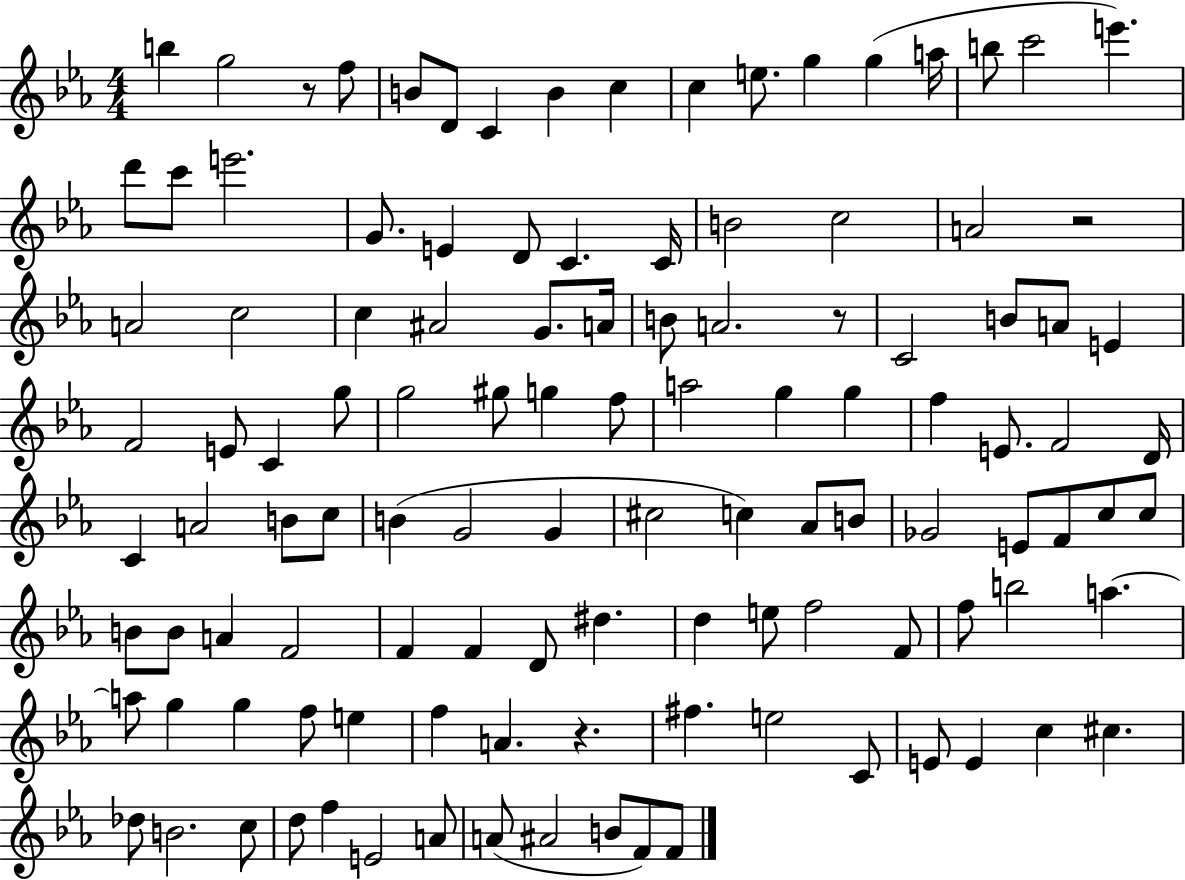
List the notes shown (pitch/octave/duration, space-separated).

B5/q G5/h R/e F5/e B4/e D4/e C4/q B4/q C5/q C5/q E5/e. G5/q G5/q A5/s B5/e C6/h E6/q. D6/e C6/e E6/h. G4/e. E4/q D4/e C4/q. C4/s B4/h C5/h A4/h R/h A4/h C5/h C5/q A#4/h G4/e. A4/s B4/e A4/h. R/e C4/h B4/e A4/e E4/q F4/h E4/e C4/q G5/e G5/h G#5/e G5/q F5/e A5/h G5/q G5/q F5/q E4/e. F4/h D4/s C4/q A4/h B4/e C5/e B4/q G4/h G4/q C#5/h C5/q Ab4/e B4/e Gb4/h E4/e F4/e C5/e C5/e B4/e B4/e A4/q F4/h F4/q F4/q D4/e D#5/q. D5/q E5/e F5/h F4/e F5/e B5/h A5/q. A5/e G5/q G5/q F5/e E5/q F5/q A4/q. R/q. F#5/q. E5/h C4/e E4/e E4/q C5/q C#5/q. Db5/e B4/h. C5/e D5/e F5/q E4/h A4/e A4/e A#4/h B4/e F4/e F4/e